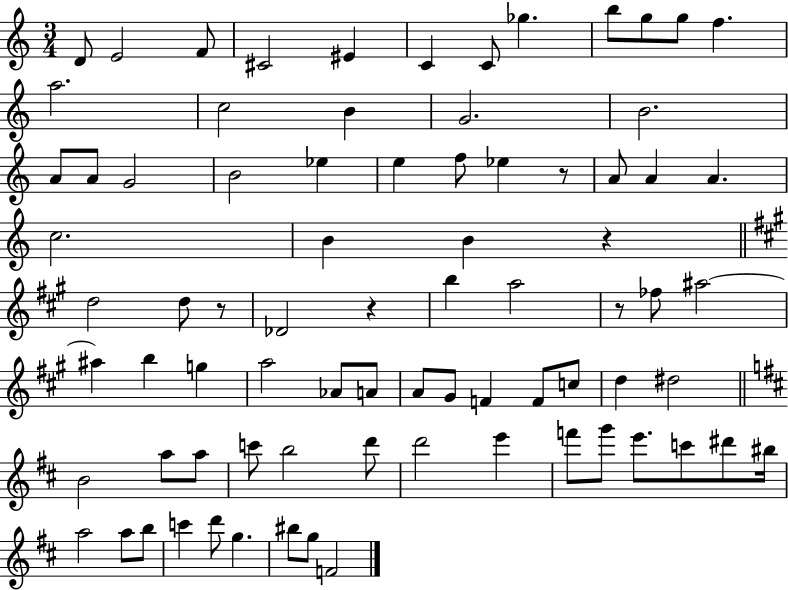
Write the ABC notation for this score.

X:1
T:
M:3/4
L:1/8
K:C
D E4 F | ^C4 ^E2 | C2 C _g3 | b g g f3 |
a6 | c4 B2 | G6 | B6 |
A A G4 | B4 _e2 | e2 f _e2 z | A A2 A3 |
c6 | B2 B2 z2 ||
K:A
d4 d z | _D4 z2 | b2 a4 | z _f ^a4- |
^a2 b2 =g2 | a4 _A =A | A G =F2 =F =c | d2 ^d4 ||
K:Bm
B4 a a | =c' b4 d' | d'4 e'2 | =f' g' e'3/2 =c' ^d' ^b/2 |
a4 a b | =c'2 d' g3 | ^b g =F4 |]